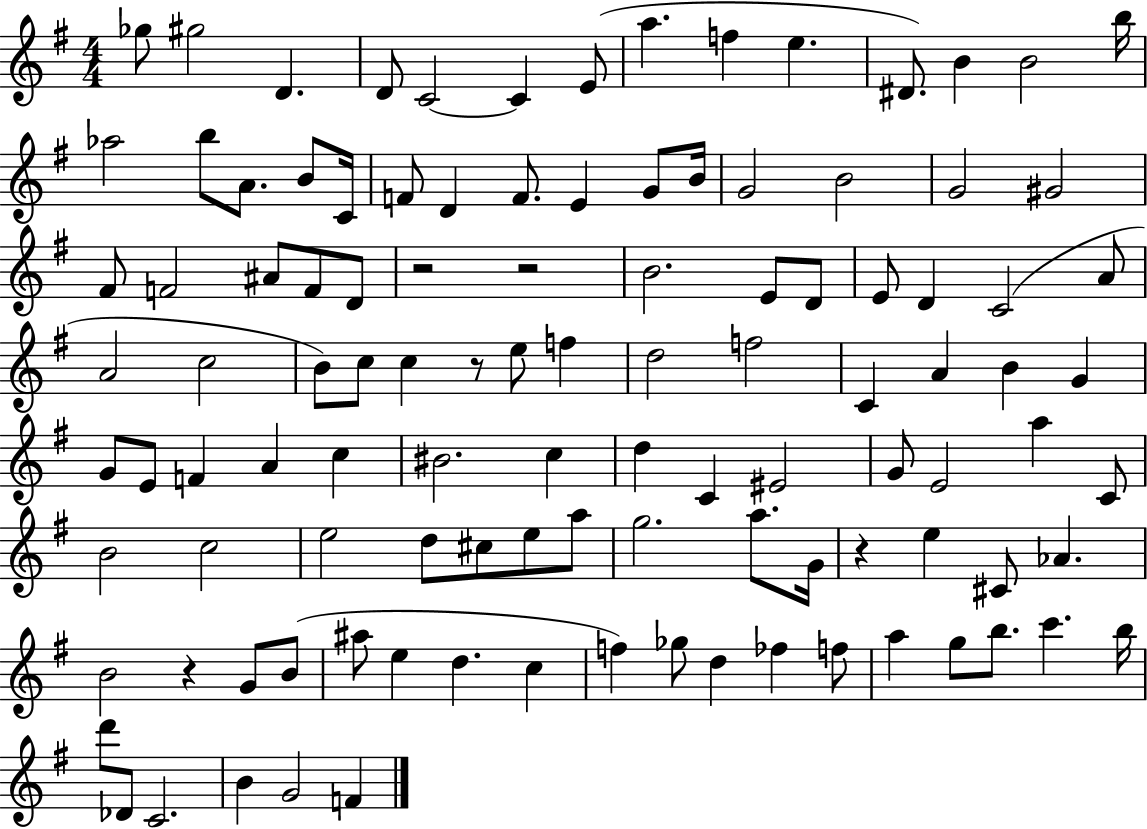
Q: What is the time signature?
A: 4/4